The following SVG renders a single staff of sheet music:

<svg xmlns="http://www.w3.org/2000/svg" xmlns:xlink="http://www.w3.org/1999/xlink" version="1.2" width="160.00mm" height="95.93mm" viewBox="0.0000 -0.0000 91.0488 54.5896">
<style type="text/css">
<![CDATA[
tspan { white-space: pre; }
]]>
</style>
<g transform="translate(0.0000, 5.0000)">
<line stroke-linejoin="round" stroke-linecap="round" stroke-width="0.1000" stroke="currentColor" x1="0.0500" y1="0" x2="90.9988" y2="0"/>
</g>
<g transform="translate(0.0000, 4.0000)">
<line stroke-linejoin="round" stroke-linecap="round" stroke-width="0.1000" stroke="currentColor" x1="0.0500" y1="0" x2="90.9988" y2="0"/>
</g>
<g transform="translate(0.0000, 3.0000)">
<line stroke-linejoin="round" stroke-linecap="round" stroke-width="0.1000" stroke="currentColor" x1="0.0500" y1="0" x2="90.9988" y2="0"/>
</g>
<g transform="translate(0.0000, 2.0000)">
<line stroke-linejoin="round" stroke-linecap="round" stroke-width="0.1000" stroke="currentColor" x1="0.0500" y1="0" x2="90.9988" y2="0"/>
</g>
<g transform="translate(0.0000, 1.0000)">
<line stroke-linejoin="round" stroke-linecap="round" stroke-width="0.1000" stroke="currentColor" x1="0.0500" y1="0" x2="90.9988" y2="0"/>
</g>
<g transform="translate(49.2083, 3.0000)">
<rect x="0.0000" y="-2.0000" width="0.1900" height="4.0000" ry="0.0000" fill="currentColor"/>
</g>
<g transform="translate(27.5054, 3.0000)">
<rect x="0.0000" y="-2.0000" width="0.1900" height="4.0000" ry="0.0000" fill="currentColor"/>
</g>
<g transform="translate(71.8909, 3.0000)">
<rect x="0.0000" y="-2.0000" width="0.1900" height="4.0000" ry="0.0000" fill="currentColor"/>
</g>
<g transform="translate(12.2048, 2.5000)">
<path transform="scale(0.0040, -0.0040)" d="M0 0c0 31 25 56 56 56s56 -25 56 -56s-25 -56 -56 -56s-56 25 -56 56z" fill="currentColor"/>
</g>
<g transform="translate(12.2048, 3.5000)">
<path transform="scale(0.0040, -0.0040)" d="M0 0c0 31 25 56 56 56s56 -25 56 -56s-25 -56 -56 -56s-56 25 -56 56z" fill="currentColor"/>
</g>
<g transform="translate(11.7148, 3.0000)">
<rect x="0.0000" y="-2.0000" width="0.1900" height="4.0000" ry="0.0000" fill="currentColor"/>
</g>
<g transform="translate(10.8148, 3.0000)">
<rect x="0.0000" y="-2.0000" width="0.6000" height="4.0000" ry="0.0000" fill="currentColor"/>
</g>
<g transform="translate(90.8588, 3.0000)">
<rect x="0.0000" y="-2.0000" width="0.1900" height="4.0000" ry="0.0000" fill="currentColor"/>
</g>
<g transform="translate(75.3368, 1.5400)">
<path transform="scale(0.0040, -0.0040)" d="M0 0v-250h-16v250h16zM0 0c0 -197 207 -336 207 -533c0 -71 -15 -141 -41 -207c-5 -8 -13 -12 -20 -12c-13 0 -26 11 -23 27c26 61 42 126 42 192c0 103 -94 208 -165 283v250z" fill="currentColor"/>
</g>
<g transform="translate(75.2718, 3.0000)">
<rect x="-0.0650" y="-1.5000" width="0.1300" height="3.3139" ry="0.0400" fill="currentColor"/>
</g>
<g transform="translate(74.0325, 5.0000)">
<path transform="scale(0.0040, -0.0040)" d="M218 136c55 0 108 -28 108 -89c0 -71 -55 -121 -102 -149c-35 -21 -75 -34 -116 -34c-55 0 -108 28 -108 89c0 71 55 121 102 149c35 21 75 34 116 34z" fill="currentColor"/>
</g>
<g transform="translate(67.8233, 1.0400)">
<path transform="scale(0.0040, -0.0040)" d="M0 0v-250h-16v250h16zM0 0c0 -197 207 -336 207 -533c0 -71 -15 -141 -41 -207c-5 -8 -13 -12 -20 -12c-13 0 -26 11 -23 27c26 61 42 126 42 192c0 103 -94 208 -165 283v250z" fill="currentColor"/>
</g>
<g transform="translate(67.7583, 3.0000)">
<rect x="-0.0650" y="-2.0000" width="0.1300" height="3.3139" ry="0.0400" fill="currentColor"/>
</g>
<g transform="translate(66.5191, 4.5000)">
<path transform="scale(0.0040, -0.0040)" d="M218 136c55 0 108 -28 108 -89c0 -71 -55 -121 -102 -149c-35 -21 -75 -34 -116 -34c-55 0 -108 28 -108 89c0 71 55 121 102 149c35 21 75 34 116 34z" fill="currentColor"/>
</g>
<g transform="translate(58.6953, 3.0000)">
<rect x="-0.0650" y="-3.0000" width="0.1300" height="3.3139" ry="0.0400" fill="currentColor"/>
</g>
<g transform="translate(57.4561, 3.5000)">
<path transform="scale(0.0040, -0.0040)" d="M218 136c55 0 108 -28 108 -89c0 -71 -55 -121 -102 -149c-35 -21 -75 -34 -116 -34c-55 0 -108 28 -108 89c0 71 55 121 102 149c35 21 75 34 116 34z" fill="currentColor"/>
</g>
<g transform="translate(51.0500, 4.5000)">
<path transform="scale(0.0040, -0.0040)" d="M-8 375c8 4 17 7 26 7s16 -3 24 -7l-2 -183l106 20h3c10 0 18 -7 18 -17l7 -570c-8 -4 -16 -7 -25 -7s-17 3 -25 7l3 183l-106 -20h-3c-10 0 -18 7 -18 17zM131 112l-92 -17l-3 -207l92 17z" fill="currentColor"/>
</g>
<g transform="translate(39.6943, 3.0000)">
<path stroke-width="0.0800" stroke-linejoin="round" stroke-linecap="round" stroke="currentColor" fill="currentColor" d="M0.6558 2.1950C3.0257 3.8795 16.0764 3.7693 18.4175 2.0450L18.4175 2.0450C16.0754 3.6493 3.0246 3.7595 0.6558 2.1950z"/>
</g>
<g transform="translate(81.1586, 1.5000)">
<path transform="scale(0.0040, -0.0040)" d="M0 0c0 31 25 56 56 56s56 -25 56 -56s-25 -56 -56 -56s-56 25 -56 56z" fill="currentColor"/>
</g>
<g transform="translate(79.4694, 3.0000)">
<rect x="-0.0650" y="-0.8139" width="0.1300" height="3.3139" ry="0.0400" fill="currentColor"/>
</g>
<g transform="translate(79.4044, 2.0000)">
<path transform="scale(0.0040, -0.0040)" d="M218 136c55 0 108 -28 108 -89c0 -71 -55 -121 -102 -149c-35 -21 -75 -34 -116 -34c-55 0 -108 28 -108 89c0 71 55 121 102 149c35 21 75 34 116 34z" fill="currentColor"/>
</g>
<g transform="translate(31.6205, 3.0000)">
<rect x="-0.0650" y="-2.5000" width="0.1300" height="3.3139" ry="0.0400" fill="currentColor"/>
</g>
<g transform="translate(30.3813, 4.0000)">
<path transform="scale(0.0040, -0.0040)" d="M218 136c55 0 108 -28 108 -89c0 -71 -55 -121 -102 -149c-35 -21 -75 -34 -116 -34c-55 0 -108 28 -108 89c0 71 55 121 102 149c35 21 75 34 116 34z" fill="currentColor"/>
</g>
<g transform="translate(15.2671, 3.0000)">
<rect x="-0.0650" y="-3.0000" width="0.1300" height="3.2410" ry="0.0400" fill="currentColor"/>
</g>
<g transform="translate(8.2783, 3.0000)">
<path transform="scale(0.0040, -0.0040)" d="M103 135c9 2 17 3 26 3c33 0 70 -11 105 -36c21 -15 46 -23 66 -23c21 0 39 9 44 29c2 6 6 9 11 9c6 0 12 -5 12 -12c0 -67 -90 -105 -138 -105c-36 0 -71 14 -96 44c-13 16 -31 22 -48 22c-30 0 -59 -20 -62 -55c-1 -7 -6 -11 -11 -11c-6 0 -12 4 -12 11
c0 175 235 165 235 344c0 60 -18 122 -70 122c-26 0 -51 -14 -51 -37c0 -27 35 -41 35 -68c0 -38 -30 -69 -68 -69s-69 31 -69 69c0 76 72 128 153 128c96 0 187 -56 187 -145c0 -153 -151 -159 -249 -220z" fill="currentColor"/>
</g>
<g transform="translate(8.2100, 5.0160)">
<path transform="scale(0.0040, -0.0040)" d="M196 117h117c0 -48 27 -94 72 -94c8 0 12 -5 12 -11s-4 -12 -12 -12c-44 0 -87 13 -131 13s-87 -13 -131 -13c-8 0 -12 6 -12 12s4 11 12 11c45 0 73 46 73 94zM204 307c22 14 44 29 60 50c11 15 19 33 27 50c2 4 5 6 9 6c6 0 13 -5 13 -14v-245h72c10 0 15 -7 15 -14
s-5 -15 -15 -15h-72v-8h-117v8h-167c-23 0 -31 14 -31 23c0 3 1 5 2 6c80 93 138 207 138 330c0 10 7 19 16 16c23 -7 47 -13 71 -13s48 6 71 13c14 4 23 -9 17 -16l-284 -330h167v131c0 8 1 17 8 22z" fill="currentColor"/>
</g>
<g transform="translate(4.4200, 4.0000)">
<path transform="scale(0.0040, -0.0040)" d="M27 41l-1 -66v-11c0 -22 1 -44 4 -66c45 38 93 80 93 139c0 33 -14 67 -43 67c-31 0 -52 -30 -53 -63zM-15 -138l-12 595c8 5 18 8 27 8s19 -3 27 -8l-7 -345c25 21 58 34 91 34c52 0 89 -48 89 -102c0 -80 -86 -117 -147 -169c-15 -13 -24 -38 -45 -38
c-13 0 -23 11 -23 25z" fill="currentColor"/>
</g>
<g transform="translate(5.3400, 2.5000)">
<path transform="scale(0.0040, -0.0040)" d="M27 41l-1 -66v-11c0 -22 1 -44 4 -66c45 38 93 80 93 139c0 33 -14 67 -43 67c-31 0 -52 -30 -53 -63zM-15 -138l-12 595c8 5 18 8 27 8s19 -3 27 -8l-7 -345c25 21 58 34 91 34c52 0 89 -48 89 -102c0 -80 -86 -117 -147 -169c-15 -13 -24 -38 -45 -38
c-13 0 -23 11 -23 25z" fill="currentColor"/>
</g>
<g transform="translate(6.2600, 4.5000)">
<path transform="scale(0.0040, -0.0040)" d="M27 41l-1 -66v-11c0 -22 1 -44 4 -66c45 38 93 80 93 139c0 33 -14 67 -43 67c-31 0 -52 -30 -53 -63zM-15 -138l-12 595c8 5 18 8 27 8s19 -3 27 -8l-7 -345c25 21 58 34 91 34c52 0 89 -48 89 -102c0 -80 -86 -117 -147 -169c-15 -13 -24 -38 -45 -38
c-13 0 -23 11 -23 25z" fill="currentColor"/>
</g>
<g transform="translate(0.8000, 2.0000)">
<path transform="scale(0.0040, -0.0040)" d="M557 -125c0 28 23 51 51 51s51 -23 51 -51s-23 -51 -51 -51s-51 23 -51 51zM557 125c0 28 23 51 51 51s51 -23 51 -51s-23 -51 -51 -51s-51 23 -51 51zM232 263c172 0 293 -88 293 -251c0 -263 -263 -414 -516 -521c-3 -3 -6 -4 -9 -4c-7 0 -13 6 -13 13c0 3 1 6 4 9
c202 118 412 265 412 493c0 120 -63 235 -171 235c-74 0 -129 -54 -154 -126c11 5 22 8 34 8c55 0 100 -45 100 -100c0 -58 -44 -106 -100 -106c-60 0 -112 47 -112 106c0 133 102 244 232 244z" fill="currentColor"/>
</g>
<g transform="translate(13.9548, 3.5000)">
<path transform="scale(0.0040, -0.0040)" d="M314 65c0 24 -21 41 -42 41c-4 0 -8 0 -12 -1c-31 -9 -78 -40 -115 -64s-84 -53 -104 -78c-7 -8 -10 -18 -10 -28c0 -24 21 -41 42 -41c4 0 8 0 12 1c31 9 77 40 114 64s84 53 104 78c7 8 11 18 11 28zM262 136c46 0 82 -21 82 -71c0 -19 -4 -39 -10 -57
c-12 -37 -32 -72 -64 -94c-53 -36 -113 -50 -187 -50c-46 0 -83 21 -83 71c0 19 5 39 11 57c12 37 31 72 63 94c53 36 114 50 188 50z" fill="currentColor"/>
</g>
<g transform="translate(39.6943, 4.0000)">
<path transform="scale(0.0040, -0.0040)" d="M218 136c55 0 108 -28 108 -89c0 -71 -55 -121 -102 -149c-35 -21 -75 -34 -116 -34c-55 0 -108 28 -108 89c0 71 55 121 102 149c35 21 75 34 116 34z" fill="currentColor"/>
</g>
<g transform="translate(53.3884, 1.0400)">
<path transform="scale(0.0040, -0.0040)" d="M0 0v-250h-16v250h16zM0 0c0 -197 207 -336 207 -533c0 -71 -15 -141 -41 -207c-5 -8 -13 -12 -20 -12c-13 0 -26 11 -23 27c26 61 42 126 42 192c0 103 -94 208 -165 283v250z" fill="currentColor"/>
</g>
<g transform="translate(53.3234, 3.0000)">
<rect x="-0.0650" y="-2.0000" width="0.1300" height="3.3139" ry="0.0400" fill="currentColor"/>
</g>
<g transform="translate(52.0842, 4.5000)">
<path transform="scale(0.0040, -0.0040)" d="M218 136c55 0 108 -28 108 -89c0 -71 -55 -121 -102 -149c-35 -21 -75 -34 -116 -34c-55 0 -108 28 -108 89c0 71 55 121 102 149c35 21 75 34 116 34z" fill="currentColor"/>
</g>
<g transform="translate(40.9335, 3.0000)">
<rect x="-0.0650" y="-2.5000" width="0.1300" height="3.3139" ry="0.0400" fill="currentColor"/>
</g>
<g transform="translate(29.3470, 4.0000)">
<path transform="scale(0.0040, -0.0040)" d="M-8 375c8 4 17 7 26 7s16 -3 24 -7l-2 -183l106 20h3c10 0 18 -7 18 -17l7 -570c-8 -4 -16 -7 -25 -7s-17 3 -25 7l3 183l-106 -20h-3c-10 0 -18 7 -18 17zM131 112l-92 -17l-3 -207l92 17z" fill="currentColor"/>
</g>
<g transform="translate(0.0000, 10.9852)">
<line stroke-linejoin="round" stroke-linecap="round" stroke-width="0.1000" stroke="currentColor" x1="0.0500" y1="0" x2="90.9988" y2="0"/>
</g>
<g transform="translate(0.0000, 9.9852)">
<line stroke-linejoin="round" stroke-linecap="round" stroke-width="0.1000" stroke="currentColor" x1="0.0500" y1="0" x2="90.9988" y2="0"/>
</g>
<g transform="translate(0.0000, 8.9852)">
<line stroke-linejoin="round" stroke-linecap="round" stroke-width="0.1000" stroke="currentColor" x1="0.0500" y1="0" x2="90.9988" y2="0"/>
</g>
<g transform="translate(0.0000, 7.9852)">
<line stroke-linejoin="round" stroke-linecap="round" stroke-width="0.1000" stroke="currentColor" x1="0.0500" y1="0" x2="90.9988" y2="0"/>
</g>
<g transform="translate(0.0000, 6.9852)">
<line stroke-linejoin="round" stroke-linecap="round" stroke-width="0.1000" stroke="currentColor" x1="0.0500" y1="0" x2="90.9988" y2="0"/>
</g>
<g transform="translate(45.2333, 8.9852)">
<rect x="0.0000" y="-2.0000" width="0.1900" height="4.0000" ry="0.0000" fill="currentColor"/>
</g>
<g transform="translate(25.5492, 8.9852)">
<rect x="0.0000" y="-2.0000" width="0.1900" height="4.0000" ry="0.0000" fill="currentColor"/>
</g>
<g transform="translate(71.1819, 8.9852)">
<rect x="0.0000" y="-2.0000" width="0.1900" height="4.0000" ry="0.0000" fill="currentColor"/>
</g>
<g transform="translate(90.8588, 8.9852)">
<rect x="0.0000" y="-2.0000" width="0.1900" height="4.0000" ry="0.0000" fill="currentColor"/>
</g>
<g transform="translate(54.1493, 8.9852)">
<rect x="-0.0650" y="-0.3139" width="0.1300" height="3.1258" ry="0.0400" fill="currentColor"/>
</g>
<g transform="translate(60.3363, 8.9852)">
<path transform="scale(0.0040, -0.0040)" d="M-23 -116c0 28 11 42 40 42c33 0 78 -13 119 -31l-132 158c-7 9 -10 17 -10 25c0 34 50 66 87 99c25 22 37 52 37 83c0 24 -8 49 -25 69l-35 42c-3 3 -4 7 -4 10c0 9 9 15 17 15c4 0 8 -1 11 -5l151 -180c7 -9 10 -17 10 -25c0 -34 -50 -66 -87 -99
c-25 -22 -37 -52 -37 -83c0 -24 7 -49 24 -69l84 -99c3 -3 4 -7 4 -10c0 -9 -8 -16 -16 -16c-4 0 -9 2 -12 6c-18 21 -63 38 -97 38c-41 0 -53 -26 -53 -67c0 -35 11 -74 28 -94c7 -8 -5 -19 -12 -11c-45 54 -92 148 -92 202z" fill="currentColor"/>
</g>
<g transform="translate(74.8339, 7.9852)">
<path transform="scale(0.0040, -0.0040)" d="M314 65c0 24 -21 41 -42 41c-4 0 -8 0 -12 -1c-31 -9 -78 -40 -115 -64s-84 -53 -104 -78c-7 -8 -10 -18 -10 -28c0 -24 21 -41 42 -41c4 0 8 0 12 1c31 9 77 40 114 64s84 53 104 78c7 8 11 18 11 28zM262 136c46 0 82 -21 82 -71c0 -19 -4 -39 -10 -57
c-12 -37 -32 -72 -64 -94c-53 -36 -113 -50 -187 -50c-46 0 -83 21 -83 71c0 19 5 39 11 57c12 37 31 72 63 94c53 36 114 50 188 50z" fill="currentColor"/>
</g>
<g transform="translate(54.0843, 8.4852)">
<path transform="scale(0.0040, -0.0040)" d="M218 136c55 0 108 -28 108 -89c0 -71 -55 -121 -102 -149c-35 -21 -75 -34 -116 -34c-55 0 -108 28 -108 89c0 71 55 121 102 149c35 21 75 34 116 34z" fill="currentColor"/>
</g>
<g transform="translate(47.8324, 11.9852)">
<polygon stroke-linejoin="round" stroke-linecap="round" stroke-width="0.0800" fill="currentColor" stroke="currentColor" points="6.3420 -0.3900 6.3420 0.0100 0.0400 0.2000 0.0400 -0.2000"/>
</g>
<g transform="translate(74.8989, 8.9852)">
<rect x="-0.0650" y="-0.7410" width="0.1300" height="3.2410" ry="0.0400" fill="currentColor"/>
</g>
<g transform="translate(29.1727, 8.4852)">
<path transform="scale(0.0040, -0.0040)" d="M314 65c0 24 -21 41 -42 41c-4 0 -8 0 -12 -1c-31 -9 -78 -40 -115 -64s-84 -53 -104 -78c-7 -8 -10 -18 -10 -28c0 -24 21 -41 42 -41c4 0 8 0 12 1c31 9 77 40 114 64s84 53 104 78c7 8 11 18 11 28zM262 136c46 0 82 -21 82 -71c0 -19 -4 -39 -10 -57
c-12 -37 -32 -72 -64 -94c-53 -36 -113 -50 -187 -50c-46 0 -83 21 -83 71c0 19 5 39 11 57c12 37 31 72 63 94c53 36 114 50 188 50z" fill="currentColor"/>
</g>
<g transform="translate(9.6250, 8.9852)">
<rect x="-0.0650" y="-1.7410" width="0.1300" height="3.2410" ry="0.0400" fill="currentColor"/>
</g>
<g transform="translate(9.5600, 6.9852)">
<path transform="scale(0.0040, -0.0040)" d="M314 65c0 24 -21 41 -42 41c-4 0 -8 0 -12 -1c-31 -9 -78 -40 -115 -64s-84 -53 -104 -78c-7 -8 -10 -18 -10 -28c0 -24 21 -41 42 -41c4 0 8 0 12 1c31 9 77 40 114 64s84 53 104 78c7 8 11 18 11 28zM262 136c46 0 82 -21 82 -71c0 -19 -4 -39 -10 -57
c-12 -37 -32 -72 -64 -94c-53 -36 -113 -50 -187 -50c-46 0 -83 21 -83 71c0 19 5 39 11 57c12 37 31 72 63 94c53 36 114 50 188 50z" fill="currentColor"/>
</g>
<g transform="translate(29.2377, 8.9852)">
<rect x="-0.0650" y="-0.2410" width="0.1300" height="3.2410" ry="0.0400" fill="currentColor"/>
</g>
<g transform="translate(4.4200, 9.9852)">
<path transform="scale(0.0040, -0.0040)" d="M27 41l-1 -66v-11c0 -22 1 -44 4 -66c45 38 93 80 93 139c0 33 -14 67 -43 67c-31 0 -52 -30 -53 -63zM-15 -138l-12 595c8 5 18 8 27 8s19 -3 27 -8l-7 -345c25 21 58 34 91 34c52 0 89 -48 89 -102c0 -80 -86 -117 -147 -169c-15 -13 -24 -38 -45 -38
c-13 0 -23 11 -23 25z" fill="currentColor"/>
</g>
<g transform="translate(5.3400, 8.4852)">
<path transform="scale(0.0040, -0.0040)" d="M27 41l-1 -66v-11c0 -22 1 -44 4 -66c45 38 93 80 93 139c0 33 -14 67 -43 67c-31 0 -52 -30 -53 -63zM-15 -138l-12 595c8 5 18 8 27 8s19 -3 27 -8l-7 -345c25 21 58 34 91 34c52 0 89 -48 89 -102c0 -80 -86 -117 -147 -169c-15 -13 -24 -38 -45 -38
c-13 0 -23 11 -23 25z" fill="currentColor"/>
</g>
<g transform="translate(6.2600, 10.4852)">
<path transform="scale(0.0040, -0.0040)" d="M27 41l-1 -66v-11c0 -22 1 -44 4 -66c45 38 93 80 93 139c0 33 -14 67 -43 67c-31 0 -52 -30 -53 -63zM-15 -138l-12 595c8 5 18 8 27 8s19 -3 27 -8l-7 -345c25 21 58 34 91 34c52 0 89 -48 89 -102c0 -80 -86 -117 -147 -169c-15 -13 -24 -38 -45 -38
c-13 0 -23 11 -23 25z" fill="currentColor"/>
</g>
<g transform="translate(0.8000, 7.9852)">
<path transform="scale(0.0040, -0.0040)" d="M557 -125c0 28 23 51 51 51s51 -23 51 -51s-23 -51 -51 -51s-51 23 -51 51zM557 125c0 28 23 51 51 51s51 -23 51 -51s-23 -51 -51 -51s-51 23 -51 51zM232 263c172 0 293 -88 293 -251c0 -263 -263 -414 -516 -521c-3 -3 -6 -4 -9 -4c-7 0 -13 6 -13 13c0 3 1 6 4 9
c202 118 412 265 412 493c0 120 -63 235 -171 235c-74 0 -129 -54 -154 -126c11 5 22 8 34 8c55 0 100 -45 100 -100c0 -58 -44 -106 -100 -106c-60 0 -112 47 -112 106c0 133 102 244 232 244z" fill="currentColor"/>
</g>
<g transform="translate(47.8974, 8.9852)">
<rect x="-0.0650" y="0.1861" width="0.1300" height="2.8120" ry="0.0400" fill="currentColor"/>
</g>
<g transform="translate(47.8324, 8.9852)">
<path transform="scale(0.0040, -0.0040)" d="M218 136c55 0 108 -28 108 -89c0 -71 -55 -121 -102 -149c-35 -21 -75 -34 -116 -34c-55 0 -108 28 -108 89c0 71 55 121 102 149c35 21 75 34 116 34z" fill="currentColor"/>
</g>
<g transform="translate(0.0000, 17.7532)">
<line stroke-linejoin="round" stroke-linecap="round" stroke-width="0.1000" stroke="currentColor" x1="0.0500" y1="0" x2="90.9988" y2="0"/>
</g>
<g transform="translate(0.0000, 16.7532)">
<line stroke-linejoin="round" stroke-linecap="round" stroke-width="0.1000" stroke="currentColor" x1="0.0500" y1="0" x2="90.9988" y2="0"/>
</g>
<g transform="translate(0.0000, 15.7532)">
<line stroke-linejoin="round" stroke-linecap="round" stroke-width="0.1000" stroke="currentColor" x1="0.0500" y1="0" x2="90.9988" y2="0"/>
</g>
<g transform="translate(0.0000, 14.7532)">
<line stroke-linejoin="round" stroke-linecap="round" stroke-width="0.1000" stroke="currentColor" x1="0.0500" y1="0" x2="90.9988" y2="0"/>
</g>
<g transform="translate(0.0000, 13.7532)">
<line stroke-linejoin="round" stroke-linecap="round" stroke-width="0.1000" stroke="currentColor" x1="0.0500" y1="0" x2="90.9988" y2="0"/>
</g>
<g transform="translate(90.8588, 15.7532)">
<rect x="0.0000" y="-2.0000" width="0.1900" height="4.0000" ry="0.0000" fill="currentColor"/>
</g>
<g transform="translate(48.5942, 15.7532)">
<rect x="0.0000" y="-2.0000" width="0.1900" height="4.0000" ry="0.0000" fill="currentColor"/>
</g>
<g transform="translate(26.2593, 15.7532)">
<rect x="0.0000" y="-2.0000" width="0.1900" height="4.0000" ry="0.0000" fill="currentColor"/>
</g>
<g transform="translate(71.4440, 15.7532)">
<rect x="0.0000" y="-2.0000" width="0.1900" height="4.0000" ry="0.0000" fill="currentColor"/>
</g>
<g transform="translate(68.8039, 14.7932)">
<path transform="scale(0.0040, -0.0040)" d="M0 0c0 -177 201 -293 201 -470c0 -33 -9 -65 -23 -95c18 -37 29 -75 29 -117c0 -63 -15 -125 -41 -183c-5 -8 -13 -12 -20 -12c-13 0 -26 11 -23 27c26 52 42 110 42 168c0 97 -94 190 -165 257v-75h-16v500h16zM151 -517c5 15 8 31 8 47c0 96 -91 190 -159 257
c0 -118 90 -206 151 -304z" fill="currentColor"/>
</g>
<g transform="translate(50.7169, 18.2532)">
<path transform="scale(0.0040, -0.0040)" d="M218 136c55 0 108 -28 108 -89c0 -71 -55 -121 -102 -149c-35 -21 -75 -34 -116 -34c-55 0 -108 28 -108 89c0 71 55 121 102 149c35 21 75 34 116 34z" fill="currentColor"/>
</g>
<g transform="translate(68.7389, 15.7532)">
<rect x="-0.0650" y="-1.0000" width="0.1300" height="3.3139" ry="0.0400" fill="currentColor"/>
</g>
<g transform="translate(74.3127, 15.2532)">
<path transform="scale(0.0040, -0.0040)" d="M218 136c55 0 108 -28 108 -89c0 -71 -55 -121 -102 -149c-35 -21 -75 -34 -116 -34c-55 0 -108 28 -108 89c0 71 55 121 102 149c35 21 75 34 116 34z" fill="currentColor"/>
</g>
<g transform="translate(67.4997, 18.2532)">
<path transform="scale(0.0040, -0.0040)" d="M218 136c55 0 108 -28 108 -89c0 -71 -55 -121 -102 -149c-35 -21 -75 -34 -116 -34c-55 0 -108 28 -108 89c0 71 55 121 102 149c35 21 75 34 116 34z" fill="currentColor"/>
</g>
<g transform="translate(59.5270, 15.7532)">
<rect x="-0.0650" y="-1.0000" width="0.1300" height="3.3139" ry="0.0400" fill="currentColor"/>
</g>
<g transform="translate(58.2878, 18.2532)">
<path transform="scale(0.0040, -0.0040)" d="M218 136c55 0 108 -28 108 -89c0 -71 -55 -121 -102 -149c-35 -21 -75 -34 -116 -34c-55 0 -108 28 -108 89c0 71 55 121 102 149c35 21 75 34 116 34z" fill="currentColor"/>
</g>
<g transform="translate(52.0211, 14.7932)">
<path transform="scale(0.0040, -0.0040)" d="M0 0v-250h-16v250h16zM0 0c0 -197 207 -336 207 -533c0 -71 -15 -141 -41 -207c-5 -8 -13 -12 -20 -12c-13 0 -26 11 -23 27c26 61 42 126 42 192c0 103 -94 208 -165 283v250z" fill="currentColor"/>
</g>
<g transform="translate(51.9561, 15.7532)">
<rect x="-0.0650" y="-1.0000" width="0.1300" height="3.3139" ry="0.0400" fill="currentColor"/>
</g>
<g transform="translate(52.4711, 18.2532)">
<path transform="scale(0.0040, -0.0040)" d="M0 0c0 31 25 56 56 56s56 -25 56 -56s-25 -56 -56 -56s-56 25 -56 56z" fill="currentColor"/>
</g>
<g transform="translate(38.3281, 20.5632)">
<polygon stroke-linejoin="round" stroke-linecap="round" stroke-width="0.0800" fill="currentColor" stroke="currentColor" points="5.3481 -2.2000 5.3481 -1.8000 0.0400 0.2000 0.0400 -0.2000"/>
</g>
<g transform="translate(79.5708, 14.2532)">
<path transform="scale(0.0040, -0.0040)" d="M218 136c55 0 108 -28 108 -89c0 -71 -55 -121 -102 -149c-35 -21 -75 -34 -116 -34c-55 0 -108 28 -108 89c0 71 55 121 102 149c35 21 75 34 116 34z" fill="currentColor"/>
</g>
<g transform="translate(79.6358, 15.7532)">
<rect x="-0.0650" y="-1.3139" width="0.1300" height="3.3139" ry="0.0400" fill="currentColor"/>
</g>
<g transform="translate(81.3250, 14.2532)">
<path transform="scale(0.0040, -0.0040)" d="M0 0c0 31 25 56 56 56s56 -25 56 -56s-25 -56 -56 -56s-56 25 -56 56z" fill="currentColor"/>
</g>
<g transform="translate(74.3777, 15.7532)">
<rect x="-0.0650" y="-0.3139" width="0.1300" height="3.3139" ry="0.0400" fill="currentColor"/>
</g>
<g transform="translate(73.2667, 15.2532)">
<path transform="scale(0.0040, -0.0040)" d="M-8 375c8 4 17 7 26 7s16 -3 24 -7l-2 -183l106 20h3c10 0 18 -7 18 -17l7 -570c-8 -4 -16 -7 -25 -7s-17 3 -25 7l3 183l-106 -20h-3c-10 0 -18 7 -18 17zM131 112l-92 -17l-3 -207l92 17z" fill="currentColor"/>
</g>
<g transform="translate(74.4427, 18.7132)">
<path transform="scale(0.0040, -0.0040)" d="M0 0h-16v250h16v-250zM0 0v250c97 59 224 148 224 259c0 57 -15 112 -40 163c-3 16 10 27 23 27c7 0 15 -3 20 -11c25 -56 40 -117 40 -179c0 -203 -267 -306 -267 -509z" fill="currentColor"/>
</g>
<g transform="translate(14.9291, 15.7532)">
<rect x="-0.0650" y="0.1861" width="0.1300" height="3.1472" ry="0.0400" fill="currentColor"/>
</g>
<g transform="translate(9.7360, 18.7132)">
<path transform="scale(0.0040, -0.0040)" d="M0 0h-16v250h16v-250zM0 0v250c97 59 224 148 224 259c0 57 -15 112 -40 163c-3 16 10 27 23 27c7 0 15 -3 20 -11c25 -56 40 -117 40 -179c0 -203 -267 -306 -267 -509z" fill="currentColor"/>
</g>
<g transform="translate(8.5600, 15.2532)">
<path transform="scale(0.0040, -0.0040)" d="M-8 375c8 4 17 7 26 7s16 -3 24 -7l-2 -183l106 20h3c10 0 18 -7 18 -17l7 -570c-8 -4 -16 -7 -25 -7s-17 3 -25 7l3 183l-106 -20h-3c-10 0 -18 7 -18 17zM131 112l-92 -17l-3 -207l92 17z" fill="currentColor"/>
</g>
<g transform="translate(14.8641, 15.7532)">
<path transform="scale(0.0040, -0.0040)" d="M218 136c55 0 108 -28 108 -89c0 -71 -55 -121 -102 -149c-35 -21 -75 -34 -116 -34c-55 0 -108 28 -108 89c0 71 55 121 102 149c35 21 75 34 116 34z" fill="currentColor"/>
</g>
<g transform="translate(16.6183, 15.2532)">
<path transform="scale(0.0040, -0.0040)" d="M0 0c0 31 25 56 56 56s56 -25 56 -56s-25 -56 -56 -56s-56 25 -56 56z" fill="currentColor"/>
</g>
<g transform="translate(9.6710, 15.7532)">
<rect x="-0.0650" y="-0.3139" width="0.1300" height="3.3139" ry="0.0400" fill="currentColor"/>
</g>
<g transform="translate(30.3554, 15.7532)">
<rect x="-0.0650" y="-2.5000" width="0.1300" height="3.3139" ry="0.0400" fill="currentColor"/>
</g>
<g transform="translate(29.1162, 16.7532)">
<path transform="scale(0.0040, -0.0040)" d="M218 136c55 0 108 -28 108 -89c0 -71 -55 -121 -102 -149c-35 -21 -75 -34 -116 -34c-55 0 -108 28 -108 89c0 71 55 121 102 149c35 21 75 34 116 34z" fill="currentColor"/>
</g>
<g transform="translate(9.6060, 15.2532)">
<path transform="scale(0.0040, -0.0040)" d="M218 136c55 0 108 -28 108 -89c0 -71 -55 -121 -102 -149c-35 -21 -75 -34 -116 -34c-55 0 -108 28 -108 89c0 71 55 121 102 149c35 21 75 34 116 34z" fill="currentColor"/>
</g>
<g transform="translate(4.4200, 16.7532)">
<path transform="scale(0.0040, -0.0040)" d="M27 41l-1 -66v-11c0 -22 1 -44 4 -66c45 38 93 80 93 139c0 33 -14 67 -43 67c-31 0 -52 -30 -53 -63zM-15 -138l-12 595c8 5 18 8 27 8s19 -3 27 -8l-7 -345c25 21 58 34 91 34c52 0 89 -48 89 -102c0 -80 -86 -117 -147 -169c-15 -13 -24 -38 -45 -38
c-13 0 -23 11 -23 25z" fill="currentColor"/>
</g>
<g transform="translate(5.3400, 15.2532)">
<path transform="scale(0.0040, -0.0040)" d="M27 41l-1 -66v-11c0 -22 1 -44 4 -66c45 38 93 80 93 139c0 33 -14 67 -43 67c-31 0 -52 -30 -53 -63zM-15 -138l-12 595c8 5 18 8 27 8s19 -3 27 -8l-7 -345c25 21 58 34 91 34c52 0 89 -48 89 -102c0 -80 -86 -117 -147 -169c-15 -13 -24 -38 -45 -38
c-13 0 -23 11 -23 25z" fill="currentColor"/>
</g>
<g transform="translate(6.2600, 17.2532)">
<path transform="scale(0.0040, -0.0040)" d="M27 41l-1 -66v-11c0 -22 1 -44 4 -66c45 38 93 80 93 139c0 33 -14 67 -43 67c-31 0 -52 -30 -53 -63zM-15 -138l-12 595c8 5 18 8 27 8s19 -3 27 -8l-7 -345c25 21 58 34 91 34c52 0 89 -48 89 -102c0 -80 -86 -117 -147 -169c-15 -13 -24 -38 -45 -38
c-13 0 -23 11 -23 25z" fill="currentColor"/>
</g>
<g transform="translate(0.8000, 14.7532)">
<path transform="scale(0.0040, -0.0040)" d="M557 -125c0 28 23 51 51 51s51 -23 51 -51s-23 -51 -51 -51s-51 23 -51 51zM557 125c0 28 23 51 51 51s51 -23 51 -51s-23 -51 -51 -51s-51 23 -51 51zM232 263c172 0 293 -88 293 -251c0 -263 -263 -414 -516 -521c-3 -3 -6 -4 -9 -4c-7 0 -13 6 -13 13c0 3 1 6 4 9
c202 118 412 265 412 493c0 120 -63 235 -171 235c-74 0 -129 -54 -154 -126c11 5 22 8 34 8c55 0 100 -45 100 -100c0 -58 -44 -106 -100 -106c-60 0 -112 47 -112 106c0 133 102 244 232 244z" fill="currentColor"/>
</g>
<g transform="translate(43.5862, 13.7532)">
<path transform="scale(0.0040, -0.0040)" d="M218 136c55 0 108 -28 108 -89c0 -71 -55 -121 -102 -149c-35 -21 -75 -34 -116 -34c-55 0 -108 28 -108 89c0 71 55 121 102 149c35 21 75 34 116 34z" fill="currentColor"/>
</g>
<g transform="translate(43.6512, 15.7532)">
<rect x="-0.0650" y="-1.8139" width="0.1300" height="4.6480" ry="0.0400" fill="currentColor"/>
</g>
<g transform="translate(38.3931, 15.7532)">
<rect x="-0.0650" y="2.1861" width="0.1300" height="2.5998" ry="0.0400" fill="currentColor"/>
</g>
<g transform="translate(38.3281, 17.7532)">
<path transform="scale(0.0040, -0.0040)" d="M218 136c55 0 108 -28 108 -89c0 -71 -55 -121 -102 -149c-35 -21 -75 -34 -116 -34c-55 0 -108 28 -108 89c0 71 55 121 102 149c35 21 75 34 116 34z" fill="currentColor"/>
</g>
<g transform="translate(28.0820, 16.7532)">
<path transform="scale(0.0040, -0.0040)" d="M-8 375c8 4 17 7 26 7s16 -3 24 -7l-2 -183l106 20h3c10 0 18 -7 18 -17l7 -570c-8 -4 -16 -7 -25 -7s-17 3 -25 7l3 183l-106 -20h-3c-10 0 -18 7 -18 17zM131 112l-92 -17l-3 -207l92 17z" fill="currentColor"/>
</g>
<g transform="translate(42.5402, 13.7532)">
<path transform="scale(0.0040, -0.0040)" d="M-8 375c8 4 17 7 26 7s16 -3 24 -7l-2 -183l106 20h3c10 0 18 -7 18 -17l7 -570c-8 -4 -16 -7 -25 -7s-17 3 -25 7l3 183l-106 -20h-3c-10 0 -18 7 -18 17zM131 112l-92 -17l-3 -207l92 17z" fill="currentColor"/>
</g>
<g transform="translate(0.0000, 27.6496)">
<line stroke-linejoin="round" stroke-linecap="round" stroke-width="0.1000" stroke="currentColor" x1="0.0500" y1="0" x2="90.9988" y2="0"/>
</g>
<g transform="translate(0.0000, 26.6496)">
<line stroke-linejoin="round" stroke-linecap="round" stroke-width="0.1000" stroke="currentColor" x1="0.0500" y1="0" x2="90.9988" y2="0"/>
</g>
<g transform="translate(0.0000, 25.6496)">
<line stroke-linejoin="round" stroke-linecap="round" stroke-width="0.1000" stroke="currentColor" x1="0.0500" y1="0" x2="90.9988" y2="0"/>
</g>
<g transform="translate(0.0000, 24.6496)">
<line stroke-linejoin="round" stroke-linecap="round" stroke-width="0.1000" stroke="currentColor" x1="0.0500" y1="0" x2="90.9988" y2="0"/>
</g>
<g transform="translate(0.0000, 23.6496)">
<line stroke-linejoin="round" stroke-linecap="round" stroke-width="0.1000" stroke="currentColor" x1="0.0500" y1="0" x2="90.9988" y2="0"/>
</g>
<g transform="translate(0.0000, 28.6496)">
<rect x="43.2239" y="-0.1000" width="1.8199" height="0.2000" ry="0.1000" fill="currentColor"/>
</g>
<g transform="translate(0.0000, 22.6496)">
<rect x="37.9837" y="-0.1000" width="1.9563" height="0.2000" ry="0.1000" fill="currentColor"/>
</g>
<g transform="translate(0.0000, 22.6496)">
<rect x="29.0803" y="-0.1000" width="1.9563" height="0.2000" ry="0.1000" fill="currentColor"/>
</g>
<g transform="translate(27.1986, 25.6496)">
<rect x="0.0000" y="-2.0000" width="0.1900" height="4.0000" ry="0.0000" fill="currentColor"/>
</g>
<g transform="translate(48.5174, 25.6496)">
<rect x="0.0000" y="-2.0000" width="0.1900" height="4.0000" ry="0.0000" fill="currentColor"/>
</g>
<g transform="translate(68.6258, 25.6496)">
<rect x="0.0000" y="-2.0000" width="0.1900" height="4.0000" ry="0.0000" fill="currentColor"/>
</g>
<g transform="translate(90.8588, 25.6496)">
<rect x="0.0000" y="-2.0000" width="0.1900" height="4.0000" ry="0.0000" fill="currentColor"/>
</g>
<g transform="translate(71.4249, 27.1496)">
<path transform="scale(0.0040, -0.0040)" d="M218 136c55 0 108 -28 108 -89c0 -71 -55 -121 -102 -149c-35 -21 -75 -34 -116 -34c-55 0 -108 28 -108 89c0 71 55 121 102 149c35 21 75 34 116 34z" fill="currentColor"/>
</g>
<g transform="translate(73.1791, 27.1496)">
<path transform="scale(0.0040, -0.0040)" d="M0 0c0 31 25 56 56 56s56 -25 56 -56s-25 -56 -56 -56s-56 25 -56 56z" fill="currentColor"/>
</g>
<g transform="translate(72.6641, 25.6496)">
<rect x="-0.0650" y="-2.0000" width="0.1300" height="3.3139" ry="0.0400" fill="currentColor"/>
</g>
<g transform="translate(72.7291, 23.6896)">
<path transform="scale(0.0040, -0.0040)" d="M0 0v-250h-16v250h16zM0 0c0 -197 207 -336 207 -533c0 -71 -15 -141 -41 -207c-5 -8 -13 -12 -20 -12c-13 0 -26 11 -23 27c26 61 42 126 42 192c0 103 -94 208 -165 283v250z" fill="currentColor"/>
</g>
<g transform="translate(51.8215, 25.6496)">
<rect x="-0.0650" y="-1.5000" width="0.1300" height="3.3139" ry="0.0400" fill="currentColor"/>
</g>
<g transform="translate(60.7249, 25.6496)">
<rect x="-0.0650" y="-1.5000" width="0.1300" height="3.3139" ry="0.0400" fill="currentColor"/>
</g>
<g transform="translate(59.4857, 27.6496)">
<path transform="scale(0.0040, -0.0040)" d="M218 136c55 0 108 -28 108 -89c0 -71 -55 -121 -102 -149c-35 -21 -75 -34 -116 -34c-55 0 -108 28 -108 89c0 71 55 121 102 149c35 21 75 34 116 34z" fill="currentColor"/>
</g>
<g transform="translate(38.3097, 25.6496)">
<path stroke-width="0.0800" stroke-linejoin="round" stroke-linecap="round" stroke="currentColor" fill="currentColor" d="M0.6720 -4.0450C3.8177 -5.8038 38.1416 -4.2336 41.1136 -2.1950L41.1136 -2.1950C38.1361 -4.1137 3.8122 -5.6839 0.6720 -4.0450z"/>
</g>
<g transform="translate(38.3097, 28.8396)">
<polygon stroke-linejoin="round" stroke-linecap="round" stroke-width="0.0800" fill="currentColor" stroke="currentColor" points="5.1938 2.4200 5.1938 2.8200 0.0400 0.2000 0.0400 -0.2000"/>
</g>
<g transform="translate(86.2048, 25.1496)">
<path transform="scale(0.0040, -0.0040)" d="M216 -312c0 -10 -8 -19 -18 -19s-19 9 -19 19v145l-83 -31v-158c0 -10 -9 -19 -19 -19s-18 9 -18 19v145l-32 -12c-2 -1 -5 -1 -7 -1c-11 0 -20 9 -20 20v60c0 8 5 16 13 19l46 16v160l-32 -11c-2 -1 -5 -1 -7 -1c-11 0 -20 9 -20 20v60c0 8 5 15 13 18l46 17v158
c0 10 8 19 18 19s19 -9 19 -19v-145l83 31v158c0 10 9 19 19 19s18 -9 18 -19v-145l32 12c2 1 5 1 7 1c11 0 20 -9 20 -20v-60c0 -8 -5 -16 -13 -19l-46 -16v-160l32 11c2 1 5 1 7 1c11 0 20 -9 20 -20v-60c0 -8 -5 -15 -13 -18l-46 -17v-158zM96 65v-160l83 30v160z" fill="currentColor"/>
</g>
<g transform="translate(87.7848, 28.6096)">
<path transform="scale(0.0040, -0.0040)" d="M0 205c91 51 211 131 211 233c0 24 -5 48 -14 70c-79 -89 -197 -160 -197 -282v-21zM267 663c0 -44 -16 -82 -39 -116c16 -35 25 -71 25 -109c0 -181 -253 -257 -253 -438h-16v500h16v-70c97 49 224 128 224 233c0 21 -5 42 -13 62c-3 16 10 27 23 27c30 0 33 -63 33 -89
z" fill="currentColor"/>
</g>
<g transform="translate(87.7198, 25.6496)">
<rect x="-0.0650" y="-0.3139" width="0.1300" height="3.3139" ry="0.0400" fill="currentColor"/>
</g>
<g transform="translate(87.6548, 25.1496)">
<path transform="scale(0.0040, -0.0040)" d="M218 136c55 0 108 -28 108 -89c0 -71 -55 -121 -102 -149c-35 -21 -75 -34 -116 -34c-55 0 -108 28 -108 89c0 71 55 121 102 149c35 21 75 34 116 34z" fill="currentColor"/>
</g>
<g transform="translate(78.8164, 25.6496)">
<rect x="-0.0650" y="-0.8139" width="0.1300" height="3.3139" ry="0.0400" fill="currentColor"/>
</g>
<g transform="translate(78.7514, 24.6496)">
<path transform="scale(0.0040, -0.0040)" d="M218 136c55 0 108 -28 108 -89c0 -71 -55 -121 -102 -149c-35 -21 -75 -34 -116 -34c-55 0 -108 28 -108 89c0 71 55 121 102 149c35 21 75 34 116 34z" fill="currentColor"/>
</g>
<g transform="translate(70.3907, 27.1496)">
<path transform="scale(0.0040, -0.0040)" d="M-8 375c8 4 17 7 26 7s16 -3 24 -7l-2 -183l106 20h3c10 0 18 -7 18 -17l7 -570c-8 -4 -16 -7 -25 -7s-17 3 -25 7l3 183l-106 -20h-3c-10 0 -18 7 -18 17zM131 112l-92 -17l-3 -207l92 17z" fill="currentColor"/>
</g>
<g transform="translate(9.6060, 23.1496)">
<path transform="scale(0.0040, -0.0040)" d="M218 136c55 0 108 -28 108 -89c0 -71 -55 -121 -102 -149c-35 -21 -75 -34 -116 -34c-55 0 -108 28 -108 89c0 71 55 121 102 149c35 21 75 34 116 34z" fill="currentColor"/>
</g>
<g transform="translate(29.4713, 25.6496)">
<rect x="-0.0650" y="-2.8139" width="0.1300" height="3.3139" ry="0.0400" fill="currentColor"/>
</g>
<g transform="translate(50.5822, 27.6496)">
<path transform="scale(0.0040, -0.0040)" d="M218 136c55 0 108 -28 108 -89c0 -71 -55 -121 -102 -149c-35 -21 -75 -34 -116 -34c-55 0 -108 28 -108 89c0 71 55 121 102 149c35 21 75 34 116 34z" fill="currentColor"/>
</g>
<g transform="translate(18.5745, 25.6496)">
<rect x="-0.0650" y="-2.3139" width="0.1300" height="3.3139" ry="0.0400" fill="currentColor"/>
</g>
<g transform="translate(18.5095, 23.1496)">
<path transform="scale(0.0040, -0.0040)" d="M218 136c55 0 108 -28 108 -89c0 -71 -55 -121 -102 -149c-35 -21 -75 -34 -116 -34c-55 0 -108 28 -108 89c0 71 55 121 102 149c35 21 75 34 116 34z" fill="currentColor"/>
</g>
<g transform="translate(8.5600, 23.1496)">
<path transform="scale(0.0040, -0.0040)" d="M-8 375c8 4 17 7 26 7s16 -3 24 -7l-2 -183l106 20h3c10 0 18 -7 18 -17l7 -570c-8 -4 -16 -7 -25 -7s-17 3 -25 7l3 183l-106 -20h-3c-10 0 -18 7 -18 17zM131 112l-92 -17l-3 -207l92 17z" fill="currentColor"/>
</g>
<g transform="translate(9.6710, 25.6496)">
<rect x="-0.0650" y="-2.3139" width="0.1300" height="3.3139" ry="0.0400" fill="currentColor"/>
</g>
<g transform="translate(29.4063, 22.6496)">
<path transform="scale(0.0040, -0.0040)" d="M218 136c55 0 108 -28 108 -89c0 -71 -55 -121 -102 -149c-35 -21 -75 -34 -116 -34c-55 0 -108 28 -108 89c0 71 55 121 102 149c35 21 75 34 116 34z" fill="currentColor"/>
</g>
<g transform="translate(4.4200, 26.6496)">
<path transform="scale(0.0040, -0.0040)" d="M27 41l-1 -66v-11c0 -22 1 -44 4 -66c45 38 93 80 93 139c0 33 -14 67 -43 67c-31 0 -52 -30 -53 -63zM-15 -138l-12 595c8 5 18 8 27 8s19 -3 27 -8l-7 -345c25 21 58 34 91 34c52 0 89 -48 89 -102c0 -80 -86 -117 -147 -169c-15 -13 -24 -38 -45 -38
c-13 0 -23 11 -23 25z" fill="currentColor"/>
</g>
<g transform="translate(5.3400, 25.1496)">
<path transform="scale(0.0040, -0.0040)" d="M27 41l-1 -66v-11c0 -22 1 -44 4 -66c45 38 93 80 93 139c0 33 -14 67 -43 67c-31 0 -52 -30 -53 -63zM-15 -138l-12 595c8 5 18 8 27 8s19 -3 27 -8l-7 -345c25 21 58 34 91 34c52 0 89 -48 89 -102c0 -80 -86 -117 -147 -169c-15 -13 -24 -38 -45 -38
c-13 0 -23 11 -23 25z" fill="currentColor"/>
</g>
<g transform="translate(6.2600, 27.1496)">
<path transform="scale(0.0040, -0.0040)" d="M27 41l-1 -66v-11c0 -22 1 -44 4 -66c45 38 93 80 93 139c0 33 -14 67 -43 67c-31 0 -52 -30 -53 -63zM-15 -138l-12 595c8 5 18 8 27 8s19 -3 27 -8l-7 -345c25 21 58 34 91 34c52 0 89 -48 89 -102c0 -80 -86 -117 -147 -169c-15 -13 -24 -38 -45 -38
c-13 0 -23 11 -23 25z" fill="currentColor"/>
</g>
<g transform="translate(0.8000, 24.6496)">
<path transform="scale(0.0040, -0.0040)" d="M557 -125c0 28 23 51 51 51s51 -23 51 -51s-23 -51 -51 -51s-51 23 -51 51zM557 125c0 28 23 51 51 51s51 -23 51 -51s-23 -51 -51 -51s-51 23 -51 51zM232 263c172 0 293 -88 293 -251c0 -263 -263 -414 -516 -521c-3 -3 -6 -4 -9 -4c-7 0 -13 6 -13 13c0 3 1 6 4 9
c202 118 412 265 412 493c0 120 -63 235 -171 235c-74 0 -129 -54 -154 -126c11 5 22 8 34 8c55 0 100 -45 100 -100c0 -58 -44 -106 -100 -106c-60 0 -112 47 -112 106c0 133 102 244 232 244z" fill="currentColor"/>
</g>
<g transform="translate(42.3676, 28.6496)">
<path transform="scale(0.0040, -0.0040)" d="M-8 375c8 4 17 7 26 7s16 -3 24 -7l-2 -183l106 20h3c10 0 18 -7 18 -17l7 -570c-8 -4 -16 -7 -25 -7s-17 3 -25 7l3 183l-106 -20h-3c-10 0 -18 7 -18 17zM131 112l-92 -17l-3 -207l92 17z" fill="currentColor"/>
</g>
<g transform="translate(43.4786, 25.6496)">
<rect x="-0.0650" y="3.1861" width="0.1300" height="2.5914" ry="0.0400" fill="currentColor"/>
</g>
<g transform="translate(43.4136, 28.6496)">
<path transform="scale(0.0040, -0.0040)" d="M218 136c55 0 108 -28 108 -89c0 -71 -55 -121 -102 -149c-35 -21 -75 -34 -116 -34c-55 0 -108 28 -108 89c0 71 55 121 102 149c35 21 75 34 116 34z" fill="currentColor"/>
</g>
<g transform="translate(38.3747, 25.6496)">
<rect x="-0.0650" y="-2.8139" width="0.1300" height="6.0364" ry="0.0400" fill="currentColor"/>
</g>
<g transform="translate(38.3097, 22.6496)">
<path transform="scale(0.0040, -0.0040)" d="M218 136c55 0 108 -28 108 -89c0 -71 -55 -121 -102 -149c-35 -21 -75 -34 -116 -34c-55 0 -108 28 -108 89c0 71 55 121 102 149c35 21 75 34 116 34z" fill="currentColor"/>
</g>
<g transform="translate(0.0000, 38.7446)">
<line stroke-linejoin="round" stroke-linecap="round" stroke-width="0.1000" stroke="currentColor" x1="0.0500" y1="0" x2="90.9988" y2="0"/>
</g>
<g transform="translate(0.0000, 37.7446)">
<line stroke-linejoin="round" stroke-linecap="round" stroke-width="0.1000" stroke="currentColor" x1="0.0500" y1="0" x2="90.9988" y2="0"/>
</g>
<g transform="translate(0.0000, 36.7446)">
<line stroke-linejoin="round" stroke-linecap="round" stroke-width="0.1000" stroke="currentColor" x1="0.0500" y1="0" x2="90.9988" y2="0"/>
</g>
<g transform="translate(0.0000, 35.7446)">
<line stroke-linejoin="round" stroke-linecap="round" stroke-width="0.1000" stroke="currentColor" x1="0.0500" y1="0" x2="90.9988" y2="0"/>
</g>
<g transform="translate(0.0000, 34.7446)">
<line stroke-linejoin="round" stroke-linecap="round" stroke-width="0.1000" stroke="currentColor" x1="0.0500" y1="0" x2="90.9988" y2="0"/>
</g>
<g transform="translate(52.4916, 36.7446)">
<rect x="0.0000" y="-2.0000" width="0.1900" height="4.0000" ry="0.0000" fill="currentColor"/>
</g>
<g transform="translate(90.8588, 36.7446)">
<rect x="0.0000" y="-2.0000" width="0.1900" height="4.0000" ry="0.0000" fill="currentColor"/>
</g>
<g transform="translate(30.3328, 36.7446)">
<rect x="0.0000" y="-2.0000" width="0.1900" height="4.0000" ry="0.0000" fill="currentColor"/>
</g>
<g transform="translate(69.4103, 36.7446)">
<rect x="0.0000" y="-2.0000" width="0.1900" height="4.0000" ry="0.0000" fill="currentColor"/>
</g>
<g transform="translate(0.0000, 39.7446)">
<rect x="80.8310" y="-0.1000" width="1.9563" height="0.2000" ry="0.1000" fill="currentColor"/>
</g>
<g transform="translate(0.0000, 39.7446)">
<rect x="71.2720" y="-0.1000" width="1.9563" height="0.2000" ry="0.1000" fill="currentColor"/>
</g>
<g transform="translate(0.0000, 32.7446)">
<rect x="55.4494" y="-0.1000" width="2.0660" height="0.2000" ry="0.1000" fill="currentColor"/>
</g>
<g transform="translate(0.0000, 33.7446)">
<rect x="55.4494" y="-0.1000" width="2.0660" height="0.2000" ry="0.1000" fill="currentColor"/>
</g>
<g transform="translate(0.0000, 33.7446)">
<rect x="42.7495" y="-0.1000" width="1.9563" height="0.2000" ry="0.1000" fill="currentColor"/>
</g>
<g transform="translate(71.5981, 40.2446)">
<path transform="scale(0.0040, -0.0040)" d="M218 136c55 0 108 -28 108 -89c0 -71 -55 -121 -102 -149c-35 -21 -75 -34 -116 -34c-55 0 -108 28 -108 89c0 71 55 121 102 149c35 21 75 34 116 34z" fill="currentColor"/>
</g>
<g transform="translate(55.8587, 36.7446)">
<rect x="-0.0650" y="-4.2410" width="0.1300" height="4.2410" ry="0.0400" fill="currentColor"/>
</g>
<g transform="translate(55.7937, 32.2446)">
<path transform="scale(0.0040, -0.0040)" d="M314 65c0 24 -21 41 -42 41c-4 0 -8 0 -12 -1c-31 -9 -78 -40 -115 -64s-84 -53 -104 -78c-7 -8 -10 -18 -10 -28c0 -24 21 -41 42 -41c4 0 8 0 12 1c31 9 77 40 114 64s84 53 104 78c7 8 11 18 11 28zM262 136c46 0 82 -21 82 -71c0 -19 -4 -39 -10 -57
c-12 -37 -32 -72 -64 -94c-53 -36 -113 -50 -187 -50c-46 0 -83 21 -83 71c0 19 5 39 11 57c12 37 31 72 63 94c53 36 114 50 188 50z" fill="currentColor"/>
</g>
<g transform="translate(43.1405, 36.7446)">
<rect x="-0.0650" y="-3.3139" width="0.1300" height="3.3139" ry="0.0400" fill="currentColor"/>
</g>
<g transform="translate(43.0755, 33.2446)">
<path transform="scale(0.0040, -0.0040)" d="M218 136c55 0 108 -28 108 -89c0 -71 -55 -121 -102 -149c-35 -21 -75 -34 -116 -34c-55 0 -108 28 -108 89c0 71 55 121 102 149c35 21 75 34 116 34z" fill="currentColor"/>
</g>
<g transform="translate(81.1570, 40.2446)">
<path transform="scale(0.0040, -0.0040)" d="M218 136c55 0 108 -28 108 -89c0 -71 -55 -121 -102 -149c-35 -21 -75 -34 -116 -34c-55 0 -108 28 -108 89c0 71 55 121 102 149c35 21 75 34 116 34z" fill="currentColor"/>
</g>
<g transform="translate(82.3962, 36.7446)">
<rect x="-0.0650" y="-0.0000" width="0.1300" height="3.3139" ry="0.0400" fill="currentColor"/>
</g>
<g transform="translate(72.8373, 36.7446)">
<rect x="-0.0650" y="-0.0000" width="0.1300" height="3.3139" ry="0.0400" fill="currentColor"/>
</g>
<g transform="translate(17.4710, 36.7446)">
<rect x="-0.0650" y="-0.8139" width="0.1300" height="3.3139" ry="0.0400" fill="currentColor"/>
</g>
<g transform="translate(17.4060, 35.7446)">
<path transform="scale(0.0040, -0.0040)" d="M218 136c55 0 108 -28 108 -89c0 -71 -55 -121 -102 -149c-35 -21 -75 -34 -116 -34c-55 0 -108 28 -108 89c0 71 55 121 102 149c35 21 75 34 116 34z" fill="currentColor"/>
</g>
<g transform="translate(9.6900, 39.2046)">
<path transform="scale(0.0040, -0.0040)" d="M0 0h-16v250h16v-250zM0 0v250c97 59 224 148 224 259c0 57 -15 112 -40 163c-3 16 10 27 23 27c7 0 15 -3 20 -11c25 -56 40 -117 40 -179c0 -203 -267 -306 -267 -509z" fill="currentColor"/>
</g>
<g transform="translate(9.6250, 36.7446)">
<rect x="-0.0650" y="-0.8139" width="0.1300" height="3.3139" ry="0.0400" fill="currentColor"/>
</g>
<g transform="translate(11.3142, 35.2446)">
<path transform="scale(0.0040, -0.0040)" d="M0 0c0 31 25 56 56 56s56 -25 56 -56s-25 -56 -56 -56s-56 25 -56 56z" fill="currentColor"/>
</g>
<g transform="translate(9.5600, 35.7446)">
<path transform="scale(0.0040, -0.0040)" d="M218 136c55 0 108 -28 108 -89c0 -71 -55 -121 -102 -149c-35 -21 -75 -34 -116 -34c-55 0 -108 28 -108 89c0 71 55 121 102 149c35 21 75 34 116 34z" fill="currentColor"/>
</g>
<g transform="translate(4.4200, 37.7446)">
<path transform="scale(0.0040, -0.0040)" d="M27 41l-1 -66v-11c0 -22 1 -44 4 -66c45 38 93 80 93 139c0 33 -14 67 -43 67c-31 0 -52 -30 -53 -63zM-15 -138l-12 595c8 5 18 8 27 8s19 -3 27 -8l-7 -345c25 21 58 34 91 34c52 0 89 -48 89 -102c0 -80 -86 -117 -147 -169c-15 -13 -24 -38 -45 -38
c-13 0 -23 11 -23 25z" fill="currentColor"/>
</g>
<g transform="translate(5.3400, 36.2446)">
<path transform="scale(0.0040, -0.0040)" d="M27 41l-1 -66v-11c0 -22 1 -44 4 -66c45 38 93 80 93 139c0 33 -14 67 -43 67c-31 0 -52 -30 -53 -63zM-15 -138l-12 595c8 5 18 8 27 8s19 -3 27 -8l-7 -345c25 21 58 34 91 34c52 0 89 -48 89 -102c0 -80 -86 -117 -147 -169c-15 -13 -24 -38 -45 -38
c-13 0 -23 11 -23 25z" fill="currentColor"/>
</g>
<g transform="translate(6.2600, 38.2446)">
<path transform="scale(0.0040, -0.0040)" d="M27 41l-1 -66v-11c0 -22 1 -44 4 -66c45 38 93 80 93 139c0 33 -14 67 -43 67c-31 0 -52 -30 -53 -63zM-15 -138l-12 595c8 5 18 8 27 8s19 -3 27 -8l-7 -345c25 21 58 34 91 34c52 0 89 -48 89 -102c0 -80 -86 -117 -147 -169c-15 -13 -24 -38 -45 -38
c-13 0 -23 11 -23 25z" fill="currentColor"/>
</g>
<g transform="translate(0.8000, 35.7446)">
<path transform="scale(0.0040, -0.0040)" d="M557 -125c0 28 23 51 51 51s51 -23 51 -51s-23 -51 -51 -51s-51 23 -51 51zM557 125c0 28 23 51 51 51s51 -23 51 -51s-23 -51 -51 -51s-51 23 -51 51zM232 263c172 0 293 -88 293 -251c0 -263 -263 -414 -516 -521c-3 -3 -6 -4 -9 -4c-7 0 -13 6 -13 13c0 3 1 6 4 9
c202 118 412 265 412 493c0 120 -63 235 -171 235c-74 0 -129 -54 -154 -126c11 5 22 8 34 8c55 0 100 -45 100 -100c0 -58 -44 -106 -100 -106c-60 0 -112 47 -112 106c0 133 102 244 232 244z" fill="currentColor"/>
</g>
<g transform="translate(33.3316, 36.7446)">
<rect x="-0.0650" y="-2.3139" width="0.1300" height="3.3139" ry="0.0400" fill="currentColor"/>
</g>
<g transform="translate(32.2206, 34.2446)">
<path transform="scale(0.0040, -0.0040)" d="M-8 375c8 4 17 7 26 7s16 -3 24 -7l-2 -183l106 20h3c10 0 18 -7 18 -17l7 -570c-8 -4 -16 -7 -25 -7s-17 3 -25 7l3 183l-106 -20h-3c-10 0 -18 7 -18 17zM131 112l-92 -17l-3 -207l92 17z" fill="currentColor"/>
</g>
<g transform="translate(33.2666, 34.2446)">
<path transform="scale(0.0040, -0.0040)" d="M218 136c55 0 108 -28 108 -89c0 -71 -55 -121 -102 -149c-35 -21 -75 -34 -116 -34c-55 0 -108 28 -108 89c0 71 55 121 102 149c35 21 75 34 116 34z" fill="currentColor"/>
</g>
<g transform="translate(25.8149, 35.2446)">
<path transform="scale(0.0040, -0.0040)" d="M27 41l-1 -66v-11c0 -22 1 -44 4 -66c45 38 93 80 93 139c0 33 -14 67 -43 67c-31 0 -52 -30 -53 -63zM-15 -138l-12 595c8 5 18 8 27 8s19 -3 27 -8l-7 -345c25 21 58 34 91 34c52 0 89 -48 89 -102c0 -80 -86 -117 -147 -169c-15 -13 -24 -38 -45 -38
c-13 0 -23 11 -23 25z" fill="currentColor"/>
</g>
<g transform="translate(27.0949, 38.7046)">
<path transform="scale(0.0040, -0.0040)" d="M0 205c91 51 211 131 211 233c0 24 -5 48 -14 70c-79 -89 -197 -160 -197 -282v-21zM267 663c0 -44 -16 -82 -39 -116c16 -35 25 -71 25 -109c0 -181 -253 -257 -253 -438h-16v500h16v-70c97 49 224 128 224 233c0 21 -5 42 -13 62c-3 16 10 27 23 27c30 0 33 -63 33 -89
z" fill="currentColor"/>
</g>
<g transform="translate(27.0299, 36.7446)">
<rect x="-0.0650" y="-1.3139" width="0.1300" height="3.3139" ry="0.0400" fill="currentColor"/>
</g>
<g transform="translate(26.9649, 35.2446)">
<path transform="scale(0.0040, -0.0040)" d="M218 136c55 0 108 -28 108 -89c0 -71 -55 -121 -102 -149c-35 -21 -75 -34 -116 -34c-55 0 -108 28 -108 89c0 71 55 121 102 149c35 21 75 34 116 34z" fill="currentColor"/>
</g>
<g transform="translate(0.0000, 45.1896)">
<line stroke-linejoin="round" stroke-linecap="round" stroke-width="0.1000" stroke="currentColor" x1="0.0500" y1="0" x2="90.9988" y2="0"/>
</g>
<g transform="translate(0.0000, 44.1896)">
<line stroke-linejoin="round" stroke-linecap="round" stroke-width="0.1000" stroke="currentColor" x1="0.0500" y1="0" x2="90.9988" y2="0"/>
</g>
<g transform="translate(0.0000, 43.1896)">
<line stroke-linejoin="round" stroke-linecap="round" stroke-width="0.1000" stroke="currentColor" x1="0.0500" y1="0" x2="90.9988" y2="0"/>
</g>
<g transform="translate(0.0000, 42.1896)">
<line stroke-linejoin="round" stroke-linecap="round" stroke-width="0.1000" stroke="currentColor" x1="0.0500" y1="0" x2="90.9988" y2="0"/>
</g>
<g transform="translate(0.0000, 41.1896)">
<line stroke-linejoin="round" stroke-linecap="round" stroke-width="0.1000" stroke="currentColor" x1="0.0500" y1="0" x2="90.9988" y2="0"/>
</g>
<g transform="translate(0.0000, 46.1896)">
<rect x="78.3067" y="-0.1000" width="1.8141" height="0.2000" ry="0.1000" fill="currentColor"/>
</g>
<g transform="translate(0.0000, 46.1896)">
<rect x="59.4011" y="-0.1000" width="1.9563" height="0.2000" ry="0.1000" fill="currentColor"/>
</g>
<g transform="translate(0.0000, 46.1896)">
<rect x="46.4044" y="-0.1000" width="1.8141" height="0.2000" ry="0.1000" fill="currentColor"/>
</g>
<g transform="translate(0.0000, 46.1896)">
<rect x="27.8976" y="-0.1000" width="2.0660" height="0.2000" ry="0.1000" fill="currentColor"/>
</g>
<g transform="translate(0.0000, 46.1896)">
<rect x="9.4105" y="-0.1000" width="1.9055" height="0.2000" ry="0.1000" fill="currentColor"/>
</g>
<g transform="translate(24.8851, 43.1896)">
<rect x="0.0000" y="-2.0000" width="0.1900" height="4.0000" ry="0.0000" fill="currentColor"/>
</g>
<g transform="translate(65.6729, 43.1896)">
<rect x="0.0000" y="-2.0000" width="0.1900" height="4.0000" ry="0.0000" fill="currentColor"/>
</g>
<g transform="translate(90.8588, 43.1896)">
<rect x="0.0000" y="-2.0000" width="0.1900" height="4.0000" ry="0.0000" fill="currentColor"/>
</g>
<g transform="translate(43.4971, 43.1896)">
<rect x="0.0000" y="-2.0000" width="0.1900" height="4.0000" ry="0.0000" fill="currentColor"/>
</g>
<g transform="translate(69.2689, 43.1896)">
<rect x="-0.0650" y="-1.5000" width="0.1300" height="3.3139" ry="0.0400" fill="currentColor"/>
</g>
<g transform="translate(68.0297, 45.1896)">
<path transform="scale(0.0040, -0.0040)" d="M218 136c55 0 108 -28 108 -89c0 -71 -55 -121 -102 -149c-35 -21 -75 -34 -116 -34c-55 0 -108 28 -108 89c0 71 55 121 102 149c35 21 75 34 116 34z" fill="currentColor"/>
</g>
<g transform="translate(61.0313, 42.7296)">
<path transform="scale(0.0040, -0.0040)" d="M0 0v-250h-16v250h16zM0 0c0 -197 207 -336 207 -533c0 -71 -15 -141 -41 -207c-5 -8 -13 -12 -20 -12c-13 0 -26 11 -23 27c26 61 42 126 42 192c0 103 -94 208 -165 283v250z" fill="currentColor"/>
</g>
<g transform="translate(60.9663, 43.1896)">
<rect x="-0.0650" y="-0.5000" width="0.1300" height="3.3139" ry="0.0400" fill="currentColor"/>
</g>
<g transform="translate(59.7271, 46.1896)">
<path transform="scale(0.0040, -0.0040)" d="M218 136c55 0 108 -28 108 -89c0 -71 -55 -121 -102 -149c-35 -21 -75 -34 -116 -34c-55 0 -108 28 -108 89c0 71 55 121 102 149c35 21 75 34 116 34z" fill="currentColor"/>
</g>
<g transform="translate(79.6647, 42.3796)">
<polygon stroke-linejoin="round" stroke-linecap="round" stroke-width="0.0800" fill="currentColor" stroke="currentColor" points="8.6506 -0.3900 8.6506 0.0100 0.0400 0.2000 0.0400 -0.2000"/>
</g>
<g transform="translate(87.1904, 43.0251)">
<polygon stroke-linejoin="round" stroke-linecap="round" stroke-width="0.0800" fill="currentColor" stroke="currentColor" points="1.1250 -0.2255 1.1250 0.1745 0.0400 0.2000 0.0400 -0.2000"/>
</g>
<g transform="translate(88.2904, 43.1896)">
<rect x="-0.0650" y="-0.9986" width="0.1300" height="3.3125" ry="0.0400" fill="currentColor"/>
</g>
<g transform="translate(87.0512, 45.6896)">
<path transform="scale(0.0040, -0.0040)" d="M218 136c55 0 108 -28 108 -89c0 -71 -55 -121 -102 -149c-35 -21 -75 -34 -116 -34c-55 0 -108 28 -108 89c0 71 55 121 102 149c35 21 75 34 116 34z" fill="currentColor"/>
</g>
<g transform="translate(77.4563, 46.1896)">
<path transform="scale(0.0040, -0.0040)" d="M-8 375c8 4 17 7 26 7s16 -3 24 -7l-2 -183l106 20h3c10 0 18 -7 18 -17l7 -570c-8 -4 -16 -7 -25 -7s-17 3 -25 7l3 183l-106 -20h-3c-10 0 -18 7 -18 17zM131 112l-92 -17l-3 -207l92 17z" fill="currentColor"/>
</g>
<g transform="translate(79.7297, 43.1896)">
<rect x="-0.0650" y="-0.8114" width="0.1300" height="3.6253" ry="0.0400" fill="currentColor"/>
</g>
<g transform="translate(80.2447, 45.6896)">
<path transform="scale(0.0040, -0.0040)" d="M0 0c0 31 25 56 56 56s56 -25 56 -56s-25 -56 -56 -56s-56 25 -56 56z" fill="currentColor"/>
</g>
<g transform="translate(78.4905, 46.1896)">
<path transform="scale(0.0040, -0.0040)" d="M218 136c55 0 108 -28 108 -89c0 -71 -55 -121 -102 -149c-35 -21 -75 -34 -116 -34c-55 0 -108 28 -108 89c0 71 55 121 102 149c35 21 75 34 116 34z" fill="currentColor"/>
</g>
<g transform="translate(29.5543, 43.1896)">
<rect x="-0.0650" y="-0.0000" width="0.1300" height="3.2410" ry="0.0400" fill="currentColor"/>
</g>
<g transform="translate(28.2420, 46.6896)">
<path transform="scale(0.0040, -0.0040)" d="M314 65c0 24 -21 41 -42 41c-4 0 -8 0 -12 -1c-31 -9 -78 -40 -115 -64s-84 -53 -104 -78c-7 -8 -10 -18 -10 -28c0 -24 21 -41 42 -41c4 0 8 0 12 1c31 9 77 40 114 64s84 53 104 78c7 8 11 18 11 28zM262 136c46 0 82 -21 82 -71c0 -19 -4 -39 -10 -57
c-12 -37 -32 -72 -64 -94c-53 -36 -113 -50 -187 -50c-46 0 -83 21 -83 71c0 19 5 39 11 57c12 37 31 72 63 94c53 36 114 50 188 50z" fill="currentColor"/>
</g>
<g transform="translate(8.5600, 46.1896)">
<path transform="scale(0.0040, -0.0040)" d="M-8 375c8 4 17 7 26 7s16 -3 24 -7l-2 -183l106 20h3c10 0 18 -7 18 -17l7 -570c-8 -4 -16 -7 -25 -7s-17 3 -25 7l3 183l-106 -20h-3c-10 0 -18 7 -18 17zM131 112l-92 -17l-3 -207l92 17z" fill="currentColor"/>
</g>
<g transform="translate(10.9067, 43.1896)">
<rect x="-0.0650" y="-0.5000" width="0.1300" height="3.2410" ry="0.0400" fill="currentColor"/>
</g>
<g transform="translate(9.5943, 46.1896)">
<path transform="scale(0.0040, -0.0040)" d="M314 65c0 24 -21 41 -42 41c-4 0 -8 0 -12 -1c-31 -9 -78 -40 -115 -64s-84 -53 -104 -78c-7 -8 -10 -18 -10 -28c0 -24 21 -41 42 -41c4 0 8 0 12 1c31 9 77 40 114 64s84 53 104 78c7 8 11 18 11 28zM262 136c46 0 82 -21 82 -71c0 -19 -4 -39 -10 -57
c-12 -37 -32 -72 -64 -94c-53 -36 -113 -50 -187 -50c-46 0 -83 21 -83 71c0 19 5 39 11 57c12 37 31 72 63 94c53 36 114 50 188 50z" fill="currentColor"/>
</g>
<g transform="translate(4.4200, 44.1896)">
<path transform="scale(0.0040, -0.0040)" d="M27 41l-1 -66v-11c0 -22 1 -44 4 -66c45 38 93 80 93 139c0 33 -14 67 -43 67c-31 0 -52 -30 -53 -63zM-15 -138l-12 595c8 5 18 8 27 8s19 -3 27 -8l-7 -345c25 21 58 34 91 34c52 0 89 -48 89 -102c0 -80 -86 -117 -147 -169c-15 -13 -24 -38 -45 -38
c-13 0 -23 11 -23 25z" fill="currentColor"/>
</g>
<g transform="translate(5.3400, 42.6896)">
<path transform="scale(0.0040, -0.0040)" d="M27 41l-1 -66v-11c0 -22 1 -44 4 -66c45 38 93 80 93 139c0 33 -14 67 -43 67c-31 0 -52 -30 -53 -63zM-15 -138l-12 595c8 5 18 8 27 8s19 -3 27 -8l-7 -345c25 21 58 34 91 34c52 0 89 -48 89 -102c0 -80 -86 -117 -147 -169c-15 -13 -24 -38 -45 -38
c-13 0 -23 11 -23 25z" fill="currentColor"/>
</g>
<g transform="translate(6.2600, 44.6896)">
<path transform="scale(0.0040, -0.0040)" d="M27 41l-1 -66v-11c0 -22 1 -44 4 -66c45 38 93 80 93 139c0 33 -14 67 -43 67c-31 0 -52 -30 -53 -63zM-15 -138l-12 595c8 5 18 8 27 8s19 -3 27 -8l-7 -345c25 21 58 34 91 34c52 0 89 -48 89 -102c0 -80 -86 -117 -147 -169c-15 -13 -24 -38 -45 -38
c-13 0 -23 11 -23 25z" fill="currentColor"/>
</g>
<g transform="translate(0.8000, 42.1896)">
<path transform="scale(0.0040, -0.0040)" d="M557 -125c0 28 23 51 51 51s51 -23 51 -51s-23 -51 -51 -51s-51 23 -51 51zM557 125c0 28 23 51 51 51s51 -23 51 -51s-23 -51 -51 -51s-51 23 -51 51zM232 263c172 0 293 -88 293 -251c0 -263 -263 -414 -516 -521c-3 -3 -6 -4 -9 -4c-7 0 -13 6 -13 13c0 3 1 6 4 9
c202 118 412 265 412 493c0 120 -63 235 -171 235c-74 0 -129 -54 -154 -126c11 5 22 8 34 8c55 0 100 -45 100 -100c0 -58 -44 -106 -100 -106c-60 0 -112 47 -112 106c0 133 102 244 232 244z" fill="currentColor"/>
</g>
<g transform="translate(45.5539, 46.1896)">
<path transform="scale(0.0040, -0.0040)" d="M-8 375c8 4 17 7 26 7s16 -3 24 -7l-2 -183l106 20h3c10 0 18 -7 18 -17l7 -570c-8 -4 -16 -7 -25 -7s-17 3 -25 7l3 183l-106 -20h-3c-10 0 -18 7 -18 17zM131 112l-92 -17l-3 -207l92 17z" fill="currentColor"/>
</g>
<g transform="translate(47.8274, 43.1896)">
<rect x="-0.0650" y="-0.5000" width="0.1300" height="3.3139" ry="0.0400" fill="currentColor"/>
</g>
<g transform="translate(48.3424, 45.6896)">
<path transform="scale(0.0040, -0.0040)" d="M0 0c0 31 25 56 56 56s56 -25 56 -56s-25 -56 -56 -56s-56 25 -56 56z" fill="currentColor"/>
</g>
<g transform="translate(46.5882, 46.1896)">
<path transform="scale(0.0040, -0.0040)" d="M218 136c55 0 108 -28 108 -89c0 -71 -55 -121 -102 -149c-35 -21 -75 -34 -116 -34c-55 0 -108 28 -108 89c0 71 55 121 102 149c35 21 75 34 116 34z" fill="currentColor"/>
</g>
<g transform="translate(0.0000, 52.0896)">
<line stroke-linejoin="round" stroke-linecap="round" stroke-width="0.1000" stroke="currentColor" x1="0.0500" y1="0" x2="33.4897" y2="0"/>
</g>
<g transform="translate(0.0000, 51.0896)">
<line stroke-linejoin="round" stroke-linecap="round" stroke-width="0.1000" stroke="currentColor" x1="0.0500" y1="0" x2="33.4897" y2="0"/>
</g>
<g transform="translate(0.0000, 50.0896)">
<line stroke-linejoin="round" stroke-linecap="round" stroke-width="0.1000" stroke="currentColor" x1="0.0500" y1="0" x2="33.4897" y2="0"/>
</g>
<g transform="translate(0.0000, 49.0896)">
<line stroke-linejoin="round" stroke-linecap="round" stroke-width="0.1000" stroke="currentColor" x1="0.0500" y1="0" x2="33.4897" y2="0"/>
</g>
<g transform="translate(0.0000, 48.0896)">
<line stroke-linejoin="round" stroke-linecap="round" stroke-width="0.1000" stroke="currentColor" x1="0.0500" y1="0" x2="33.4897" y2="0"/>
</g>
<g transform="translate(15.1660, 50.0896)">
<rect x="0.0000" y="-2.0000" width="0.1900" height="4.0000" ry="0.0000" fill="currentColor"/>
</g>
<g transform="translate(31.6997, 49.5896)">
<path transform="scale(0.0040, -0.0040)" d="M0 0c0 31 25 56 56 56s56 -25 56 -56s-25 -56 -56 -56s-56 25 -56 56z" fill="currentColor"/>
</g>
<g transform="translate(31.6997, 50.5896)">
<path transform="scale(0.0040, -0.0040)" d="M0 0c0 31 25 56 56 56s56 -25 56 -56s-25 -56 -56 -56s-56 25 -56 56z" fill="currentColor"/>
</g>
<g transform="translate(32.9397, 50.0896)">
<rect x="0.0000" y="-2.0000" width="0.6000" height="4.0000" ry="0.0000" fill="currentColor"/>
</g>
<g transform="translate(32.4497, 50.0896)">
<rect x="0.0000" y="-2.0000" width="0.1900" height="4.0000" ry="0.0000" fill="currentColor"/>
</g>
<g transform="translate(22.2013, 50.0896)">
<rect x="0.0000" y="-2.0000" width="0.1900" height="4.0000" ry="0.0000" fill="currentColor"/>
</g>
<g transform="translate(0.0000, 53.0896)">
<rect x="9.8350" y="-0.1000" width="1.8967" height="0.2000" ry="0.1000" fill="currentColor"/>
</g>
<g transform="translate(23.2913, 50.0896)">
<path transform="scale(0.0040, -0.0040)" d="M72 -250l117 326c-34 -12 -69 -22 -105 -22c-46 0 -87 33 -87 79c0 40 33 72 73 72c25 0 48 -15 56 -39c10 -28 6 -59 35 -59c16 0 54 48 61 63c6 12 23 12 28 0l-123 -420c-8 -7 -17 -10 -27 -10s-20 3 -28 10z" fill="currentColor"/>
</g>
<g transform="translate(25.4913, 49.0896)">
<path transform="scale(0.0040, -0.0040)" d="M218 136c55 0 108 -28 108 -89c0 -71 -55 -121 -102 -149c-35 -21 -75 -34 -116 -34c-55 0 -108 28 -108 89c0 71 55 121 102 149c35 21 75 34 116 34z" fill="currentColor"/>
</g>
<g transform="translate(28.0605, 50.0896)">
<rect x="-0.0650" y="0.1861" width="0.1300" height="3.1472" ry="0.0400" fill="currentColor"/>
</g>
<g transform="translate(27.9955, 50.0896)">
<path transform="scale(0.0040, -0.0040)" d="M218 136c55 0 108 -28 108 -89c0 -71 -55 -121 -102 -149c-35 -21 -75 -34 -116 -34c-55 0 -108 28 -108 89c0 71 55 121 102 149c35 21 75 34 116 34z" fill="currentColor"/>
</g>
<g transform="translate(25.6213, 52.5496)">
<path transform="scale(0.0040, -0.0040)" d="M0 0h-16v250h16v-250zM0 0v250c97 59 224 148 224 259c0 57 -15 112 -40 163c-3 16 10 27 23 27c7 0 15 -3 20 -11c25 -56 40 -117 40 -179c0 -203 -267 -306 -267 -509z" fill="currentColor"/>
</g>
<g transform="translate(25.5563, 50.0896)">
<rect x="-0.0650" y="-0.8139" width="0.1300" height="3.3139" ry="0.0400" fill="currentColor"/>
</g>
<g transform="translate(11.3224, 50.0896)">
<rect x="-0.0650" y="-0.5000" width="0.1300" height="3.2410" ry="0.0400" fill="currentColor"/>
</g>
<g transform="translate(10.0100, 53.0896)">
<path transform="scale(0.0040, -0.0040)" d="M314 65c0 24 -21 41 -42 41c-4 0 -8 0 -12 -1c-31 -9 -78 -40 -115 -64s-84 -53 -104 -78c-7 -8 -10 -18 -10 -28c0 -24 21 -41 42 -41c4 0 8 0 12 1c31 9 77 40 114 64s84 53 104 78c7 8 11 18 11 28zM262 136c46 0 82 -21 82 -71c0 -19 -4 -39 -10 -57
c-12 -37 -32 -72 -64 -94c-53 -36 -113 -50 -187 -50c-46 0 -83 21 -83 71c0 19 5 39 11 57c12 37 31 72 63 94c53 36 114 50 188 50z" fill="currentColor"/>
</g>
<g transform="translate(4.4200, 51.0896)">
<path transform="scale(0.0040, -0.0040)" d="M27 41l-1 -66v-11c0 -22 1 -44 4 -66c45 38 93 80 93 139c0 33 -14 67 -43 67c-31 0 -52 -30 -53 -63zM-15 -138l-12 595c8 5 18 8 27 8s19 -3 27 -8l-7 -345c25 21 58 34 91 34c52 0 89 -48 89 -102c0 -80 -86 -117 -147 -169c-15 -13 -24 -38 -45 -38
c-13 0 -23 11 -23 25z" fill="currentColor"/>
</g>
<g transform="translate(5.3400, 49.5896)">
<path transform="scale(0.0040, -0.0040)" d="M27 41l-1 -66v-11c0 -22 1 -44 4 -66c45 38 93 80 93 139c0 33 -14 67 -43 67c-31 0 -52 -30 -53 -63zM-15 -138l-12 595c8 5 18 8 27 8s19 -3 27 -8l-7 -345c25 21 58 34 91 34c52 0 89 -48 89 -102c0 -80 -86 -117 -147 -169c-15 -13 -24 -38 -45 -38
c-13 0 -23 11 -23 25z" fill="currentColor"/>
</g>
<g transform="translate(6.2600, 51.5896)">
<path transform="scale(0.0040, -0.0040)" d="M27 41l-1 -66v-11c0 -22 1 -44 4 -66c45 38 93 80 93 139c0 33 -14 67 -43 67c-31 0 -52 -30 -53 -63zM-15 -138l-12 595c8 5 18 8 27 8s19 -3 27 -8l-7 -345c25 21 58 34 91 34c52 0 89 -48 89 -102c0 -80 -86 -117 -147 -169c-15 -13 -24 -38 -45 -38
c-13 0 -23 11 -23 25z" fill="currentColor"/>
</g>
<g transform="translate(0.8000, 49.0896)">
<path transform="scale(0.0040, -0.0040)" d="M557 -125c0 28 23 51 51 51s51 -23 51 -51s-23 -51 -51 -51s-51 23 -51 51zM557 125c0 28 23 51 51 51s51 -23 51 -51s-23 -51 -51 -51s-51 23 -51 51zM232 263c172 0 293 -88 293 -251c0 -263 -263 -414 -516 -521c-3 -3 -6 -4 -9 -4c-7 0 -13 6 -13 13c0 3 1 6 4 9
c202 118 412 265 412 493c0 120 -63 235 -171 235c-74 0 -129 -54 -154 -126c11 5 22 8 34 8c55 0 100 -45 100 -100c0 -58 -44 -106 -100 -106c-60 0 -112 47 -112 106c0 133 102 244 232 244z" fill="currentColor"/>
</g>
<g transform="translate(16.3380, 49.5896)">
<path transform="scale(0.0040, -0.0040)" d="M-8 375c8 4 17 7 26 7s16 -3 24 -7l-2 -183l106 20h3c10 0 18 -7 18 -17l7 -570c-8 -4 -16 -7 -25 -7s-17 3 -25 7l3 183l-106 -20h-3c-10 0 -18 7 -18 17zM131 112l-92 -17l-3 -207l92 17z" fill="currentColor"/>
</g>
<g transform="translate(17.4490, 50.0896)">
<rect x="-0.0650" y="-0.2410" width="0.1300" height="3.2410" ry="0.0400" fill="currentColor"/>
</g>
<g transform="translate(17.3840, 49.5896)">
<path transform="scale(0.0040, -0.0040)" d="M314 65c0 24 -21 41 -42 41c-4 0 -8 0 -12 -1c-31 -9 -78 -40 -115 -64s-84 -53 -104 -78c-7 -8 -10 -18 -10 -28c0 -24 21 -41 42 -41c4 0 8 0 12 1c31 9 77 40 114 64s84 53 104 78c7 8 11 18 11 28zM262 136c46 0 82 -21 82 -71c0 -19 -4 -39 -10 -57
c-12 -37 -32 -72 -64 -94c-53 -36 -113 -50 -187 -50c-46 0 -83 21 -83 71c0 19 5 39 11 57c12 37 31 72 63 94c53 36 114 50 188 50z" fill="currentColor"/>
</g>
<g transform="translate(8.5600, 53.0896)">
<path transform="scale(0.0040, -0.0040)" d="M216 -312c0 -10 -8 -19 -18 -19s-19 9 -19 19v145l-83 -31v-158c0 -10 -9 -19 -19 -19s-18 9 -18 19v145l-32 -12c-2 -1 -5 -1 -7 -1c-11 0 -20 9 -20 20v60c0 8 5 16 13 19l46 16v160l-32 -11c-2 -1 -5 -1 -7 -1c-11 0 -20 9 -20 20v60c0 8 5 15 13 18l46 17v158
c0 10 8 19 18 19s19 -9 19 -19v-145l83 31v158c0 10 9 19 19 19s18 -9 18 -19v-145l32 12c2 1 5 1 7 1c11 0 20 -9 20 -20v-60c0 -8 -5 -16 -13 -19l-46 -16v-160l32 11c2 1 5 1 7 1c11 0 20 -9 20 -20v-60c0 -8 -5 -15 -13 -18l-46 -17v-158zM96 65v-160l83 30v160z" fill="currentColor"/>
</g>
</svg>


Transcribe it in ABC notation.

X:1
T:
M:2/4
L:1/8
K:Eb clef=bass
|: C,4 | =B,,2 (=B,,2 | =A,, C,2) =A,, | G,, F,3 |
A,4 | E,4 | D, E, z2 | F,4 |
=E, D,3 | =B,,2 G,, =A, | F,,3/2 F,,2 F,,/2 | =E, G,3 |
=B,2 =B,2 | C2 (C =E,, | G,,2 G,,2 | =A,,3/2 F,2) ^E,/2 |
F,3/2 F,2 _G,/2 | =B,2 D2 | F4 | D,,2 D,,2 |
=E,,4 | D,,4 | =E,,3 =E,, | G,,2 =E,,3/2 F,,/2 |
^E,,4 | =E,4 | z F, D,2 :|